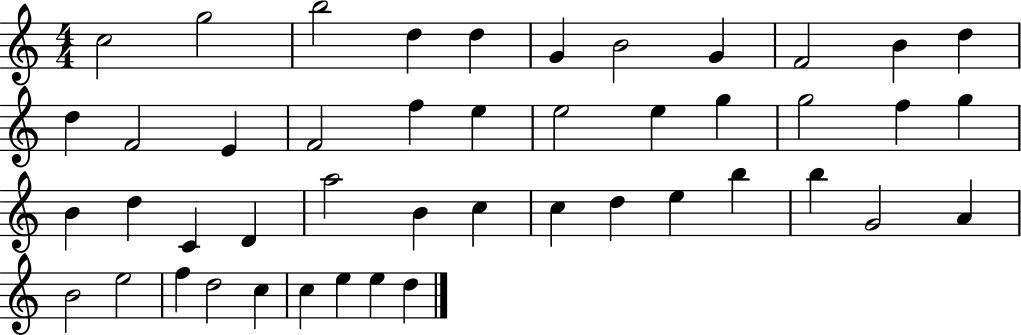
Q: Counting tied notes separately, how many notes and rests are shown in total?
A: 46